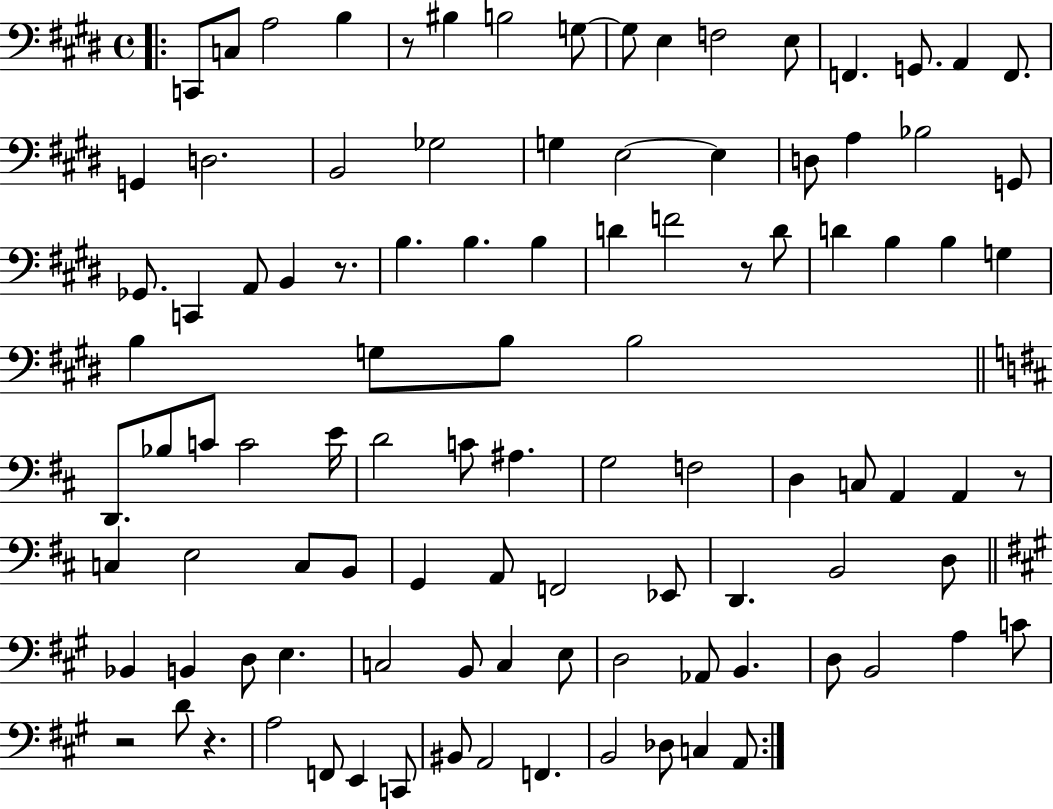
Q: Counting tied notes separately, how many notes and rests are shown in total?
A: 102